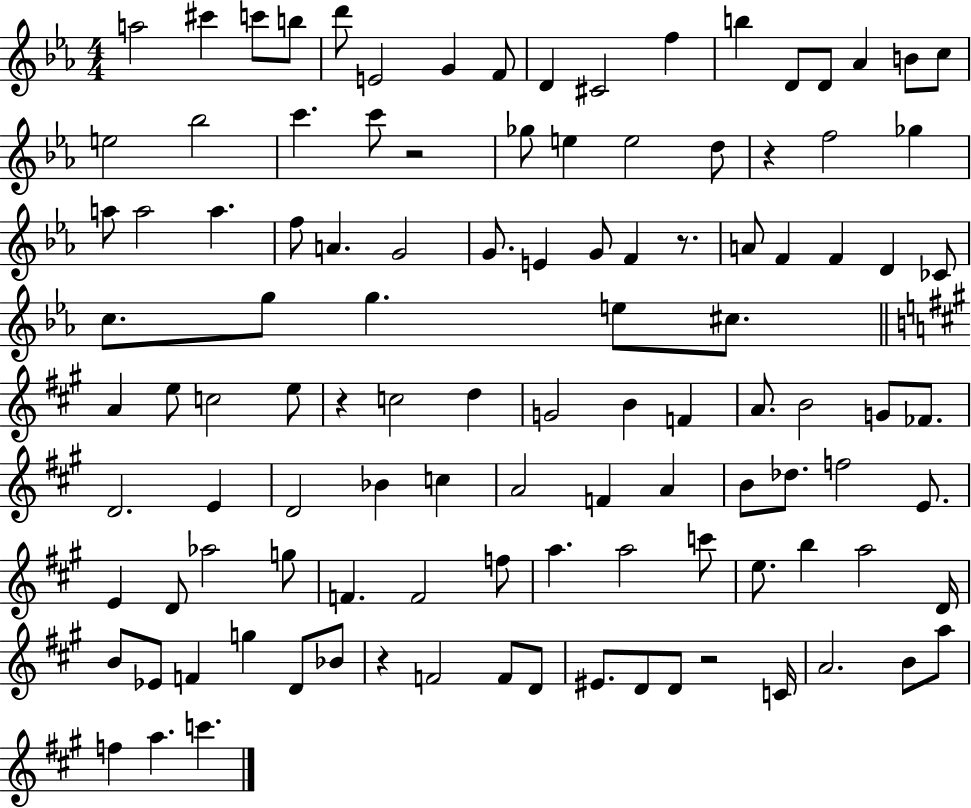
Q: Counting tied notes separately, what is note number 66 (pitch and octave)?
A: A4